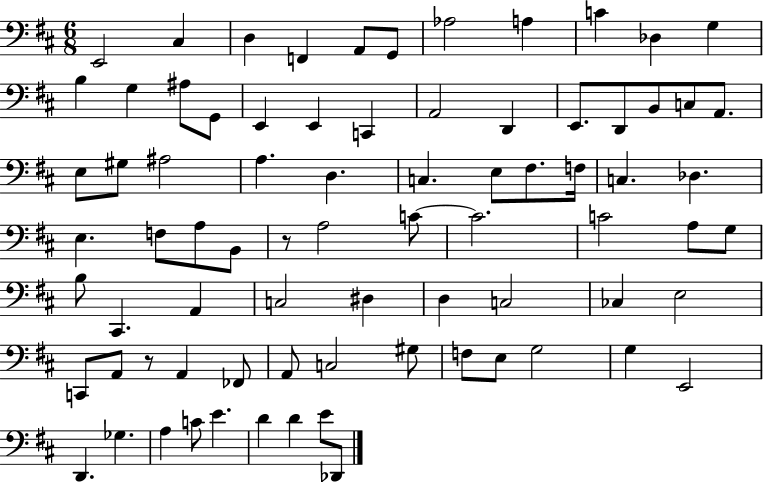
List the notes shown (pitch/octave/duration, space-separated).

E2/h C#3/q D3/q F2/q A2/e G2/e Ab3/h A3/q C4/q Db3/q G3/q B3/q G3/q A#3/e G2/e E2/q E2/q C2/q A2/h D2/q E2/e. D2/e B2/e C3/e A2/e. E3/e G#3/e A#3/h A3/q. D3/q. C3/q. E3/e F#3/e. F3/s C3/q. Db3/q. E3/q. F3/e A3/e B2/e R/e A3/h C4/e C4/h. C4/h A3/e G3/e B3/e C#2/q. A2/q C3/h D#3/q D3/q C3/h Cb3/q E3/h C2/e A2/e R/e A2/q Fb2/e A2/e C3/h G#3/e F3/e E3/e G3/h G3/q E2/h D2/q. Gb3/q. A3/q C4/e E4/q. D4/q D4/q E4/e Db2/e